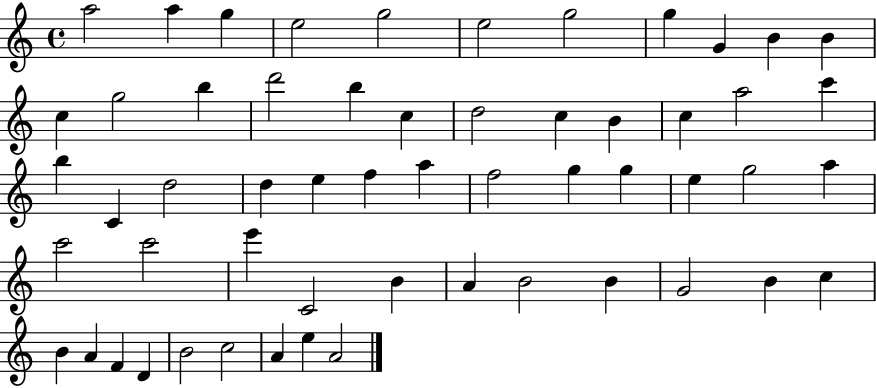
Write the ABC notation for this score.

X:1
T:
M:C
L:1/8
K:C
a4 a2 g2 | e4 g4 | e4 g4 | g2 G2 B2 B2 |
c2 g4 b2 | d'4 b2 c2 | d4 c2 B2 | c2 a4 c'2 |
b2 C2 d4 | d2 e2 f2 a2 | f4 g2 g2 | e2 g4 a2 |
c'4 c'4 | e'2 C4 B2 | A2 B4 B2 | G4 B2 c2 |
B2 A2 F2 D2 | B4 c4 | A2 e2 A4 |]